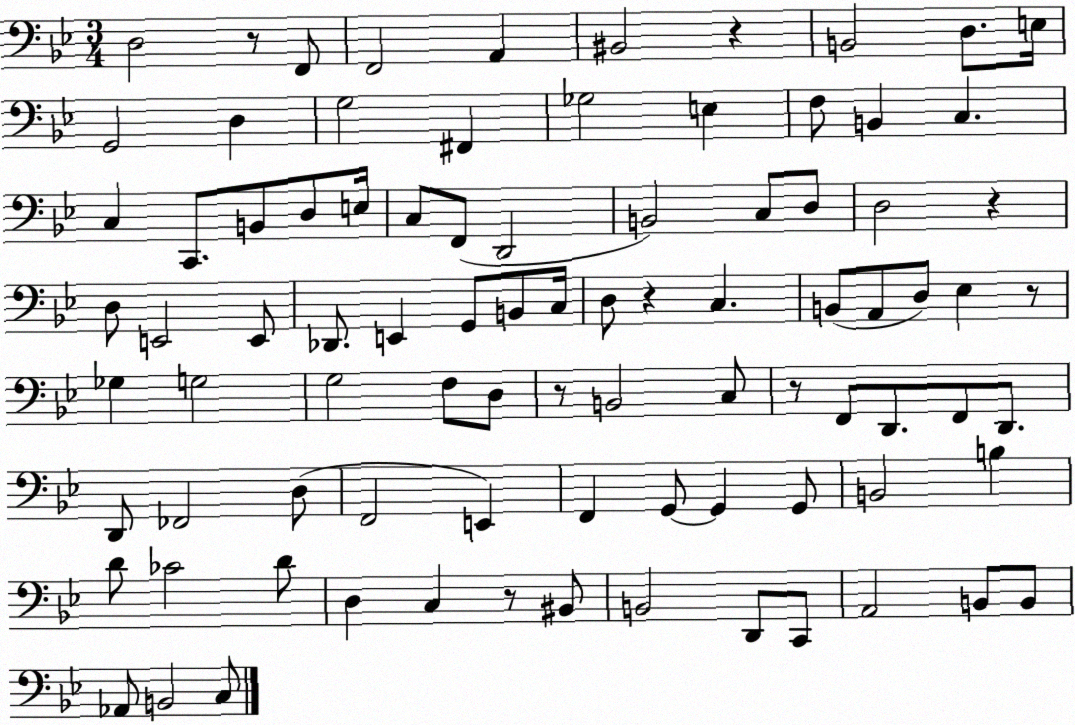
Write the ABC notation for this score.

X:1
T:
M:3/4
L:1/8
K:Bb clef=bass
D,4 z F,, | F,,4 A,,2 | ^B,,4 z2 | =B,,4 D,3/2 =E,/2 |
G,,4 D,2 | G,4 ^F,,2 | _G,4 =E,2 | F, =B,,2 C,3 |
C,2 C,,3/2 =B,, D, =E,/2 | C, (F,, D,,4 | =B,,4) C, D, | D,4 z2 |
D, =E,,4 =E,, | _D,,3/2 =E,,2 G,, =B,, C,/2 | D, z2 C,3 | (=B,, A,, D,) E,2 z |
_G,2 =G,4 | G,4 F, D, | z =B,,4 C, | z F,, D,,3/2 F,, D,,3/2 |
D,, _F,,4 (D, | F,,4 =E,,2) | F,,2 G,,- G,,2 G,, | =B,,4 =B,2 |
D _C4 D | D,2 C,2 z ^B,, | =B,,4 D,, C,, | A,,4 =B,, =B,, |
_A,, =B,,4 C, |]